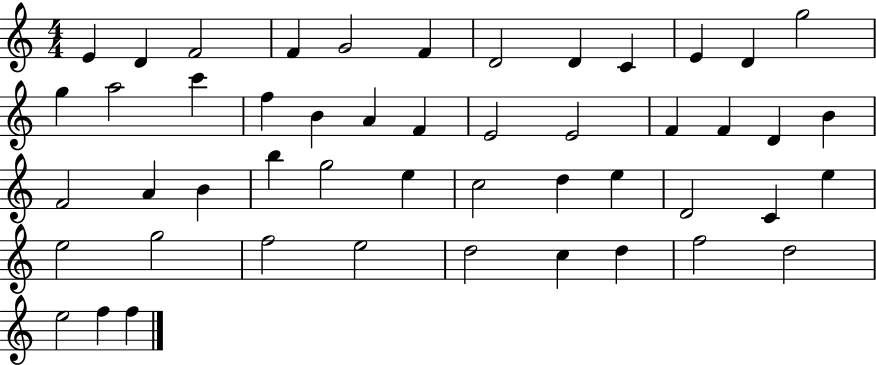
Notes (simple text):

E4/q D4/q F4/h F4/q G4/h F4/q D4/h D4/q C4/q E4/q D4/q G5/h G5/q A5/h C6/q F5/q B4/q A4/q F4/q E4/h E4/h F4/q F4/q D4/q B4/q F4/h A4/q B4/q B5/q G5/h E5/q C5/h D5/q E5/q D4/h C4/q E5/q E5/h G5/h F5/h E5/h D5/h C5/q D5/q F5/h D5/h E5/h F5/q F5/q